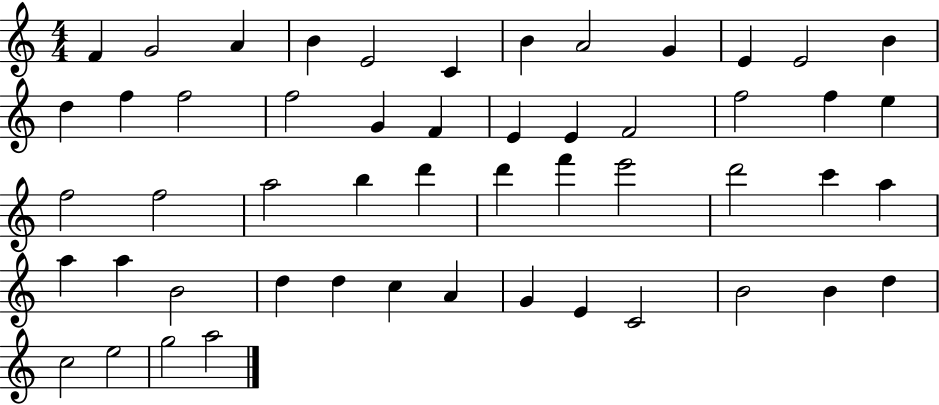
X:1
T:
M:4/4
L:1/8
K:C
F2 G4 A2 | B2 E4 C2 | B2 A4 G2 | E2 E4 B2 |
d2 f2 f4 | f4 G2 F2 | E2 E2 F4 | f4 f2 e2 |
f4 f4 | a4 b2 d'2 | d'2 f'2 e'4 | d'4 c'2 a2 |
a2 a2 B4 | d2 d2 c2 A2 | G2 E2 C4 | B4 B2 d2 |
c4 e4 | g4 a4 |]